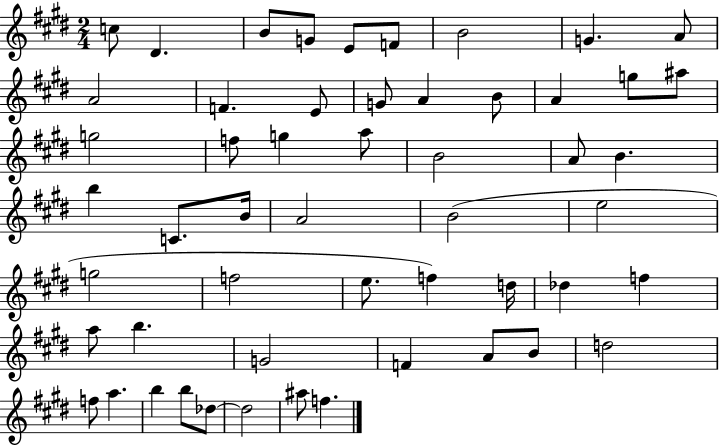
C5/e D#4/q. B4/e G4/e E4/e F4/e B4/h G4/q. A4/e A4/h F4/q. E4/e G4/e A4/q B4/e A4/q G5/e A#5/e G5/h F5/e G5/q A5/e B4/h A4/e B4/q. B5/q C4/e. B4/s A4/h B4/h E5/h G5/h F5/h E5/e. F5/q D5/s Db5/q F5/q A5/e B5/q. G4/h F4/q A4/e B4/e D5/h F5/e A5/q. B5/q B5/e Db5/e Db5/h A#5/e F5/q.